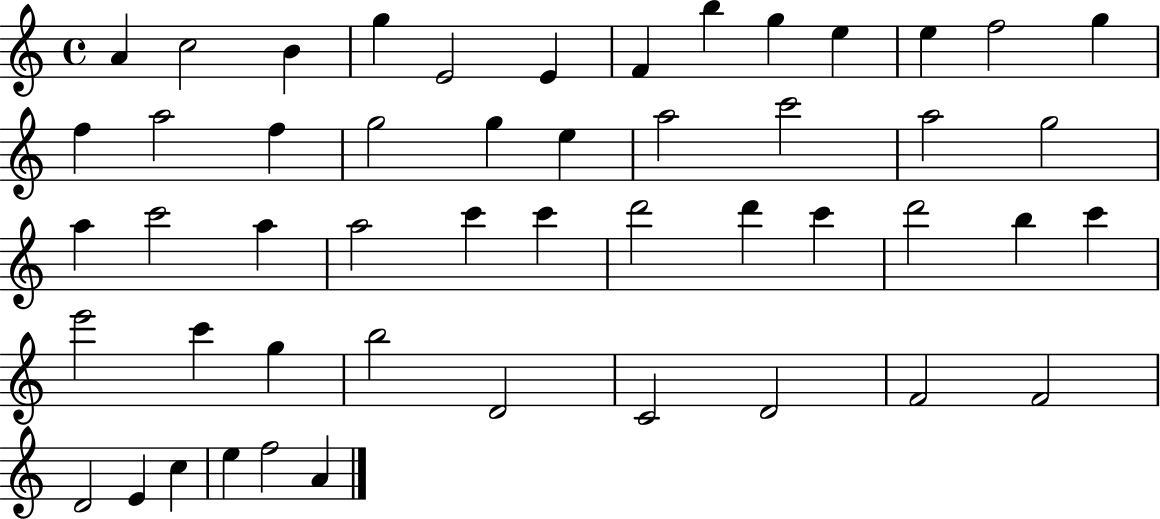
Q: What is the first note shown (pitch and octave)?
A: A4